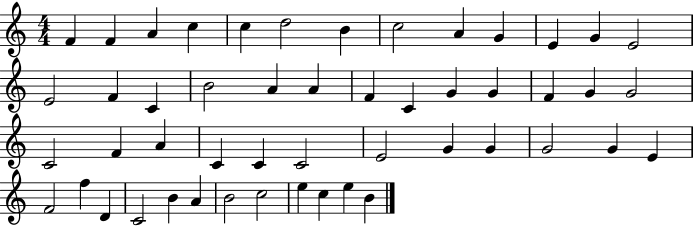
X:1
T:
M:4/4
L:1/8
K:C
F2 F2 A2 c2 | c2 d4 B2 | c4 A2 G2 | E2 G2 E4 |
E4 F2 C2 | B4 A2 A2 | F2 C2 G2 G2 | F2 G2 G4 |
C4 F2 A2 | C2 C2 C4 | E4 G2 G2 | G4 G2 E2 |
F4 f2 D2 | C4 B2 A2 | B4 c4 | e2 c2 e2 B2 |]